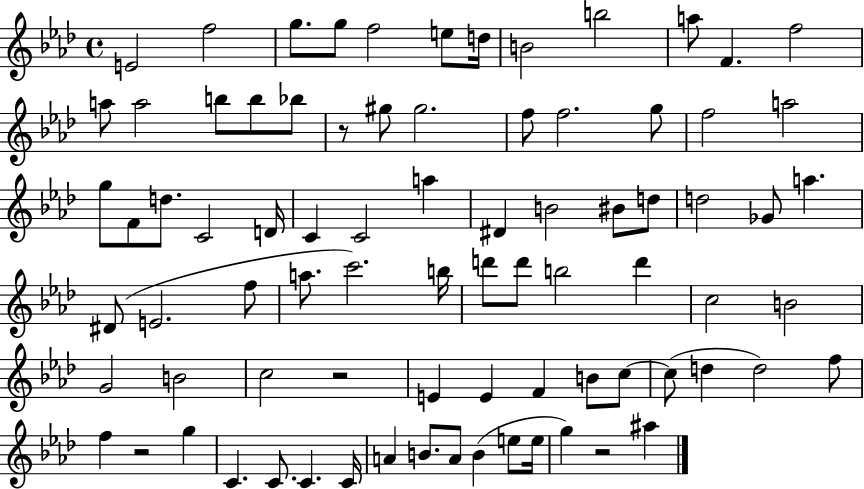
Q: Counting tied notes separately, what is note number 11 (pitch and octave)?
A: F4